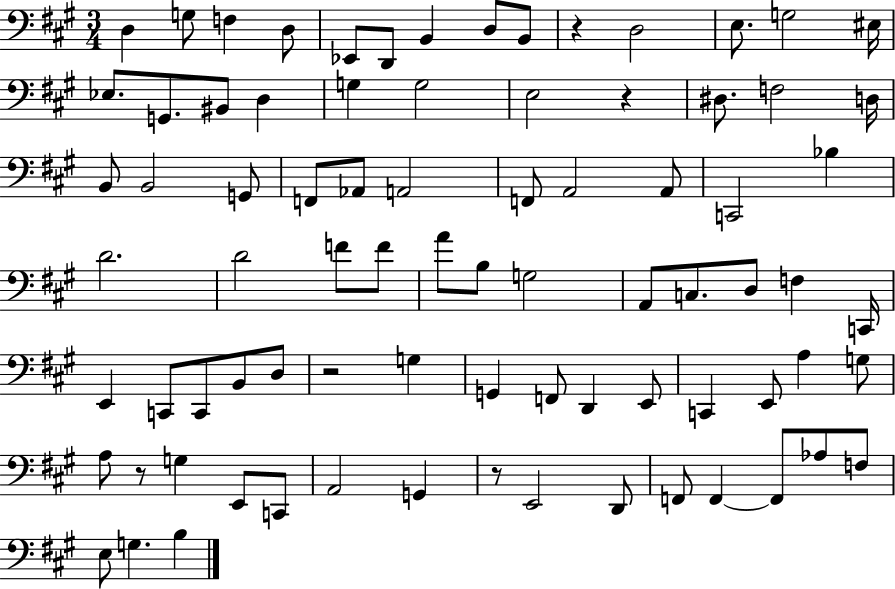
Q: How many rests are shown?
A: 5